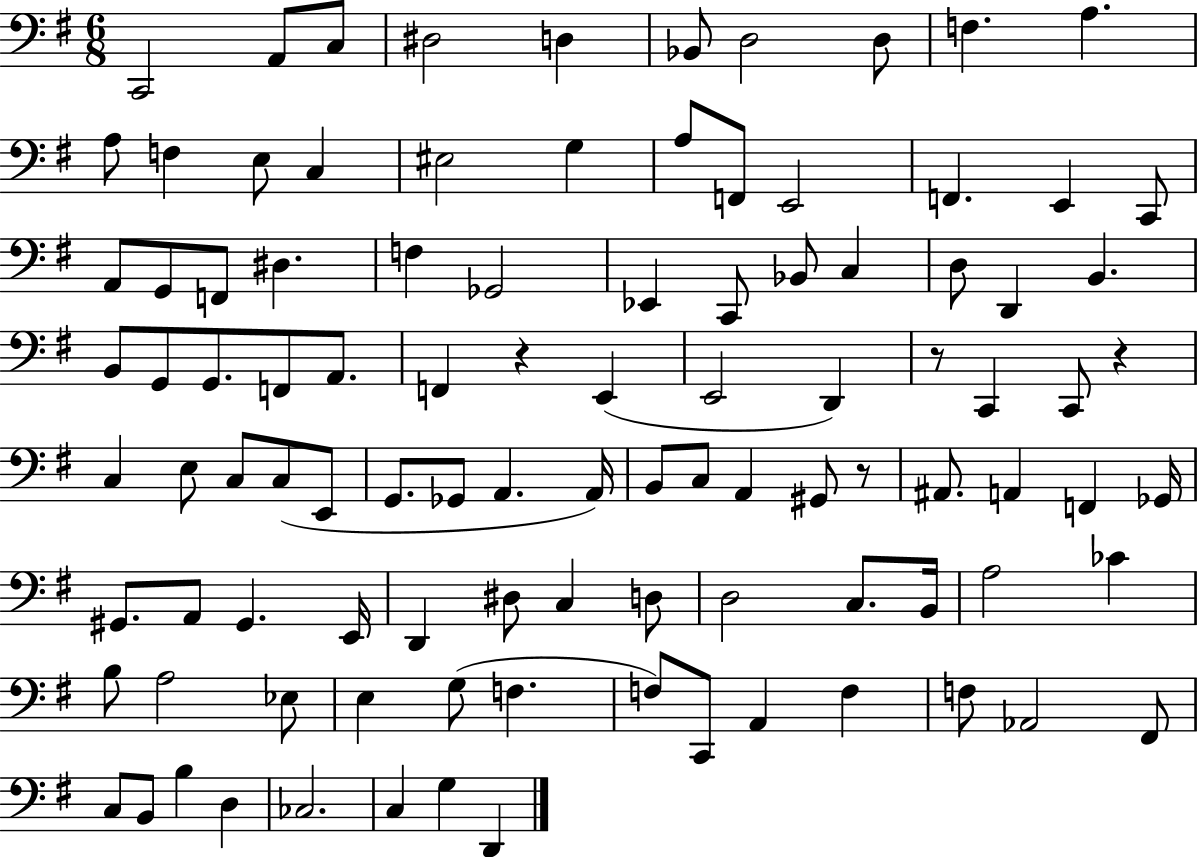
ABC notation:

X:1
T:
M:6/8
L:1/8
K:G clef=bass
C,,4 A,, C, | ^D,4 =D,2 | _B,, D,4 D, | =F,3 A,3 |
A, =F,2 E, C,2 | ^E,4 G,2 | A, =F,, E,,4 | =F,,3 E,,2 C,, |
A,, G,, =F,, ^D,3 | =F,2 _G,,4 | _E,,2 C,, _B,, C,2 | D, D,,2 B,,3 |
B,, G,, G,,3/2 =F,, A,,3/2 | =F,,2 z2 (E,,2 | E,,4 D,,2) | z C,,2 C,, z2 |
C,2 E, C, (C, E,, | G,,3/2 _G,, A,,3 A,,/2) | B,, C, A,,2 ^G,, z | ^A,,3/2 =A,,2 =F,,2 _G,,/2 |
^G,,3/2 A,, ^G,,3 E,,/2 | D,,2 ^D, C,2 =D, | D,4 C,3/2 B,,/2 | A,4 _C2 |
B, A,4 _E, | E,2 (G, =F,3 | =F,) C,, A,,2 =F,2 | =F, _A,,4 ^F,, |
C, B,, B,2 D,2 | _C,6 | C,2 G,2 D,,2 |]